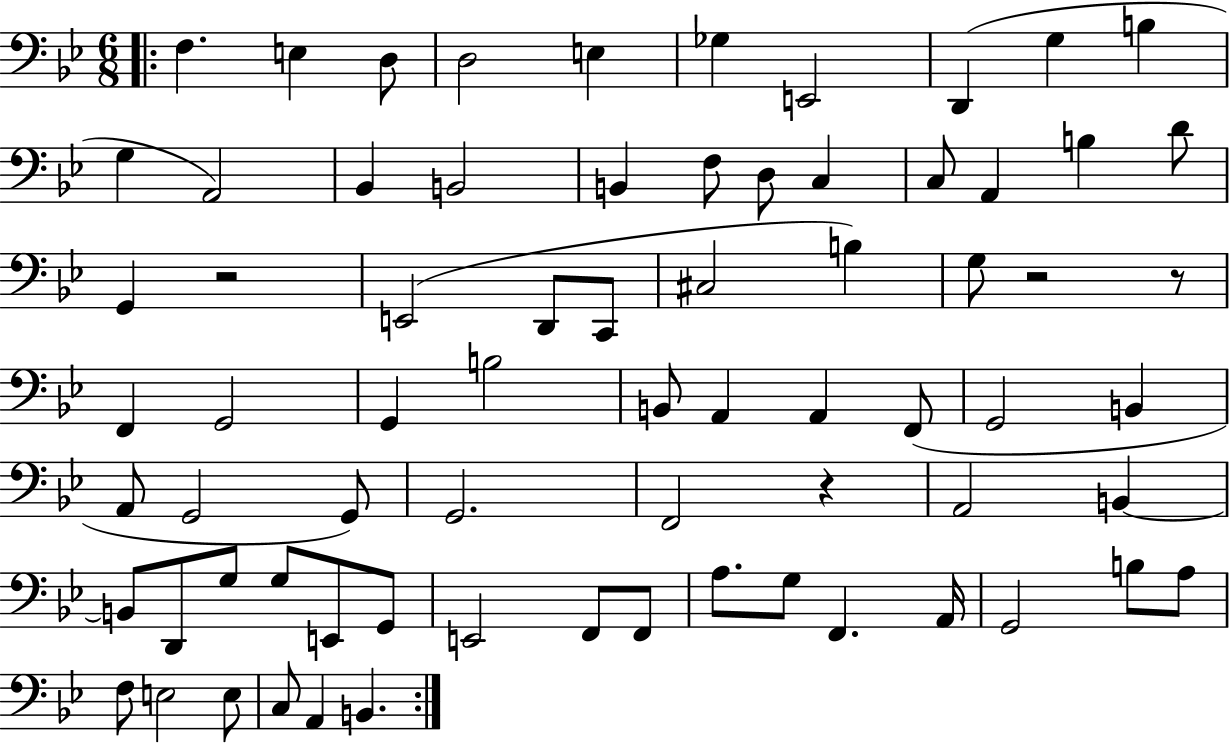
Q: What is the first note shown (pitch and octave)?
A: F3